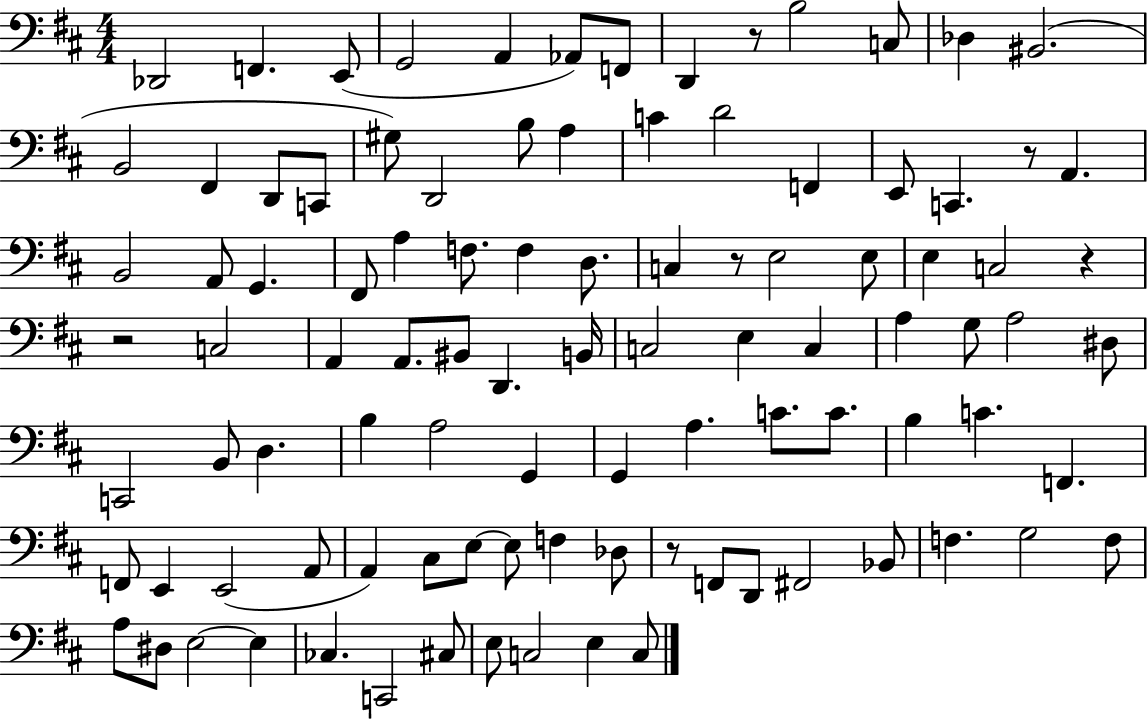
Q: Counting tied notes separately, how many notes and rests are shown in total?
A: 99